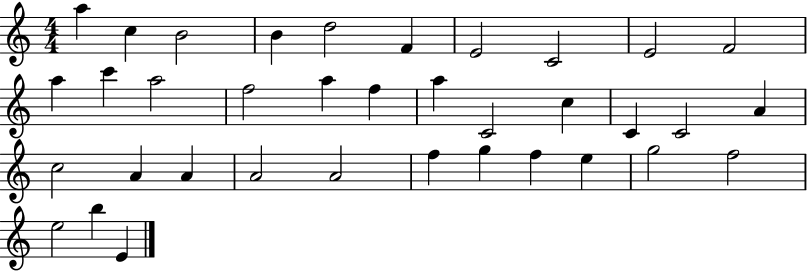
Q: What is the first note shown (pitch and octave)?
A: A5